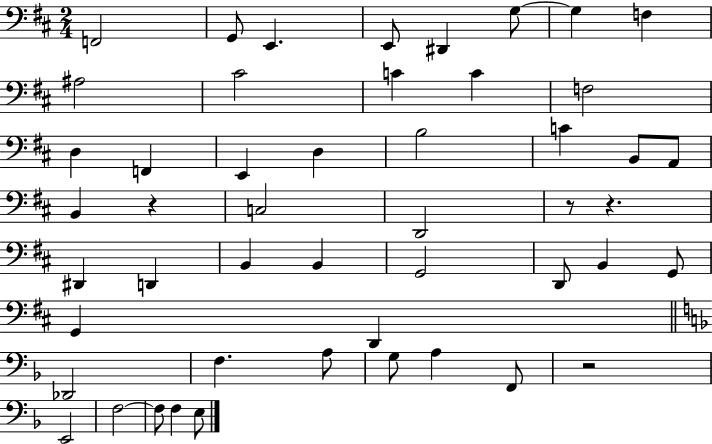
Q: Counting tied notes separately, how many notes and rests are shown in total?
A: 49